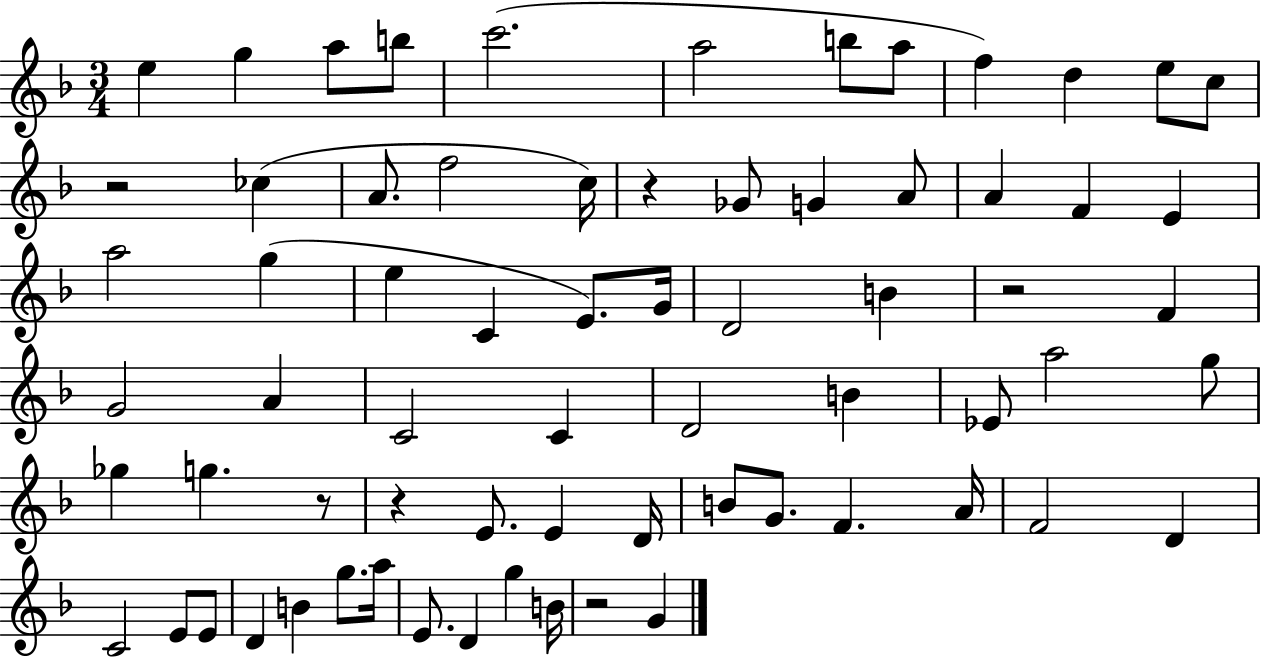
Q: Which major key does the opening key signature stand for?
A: F major